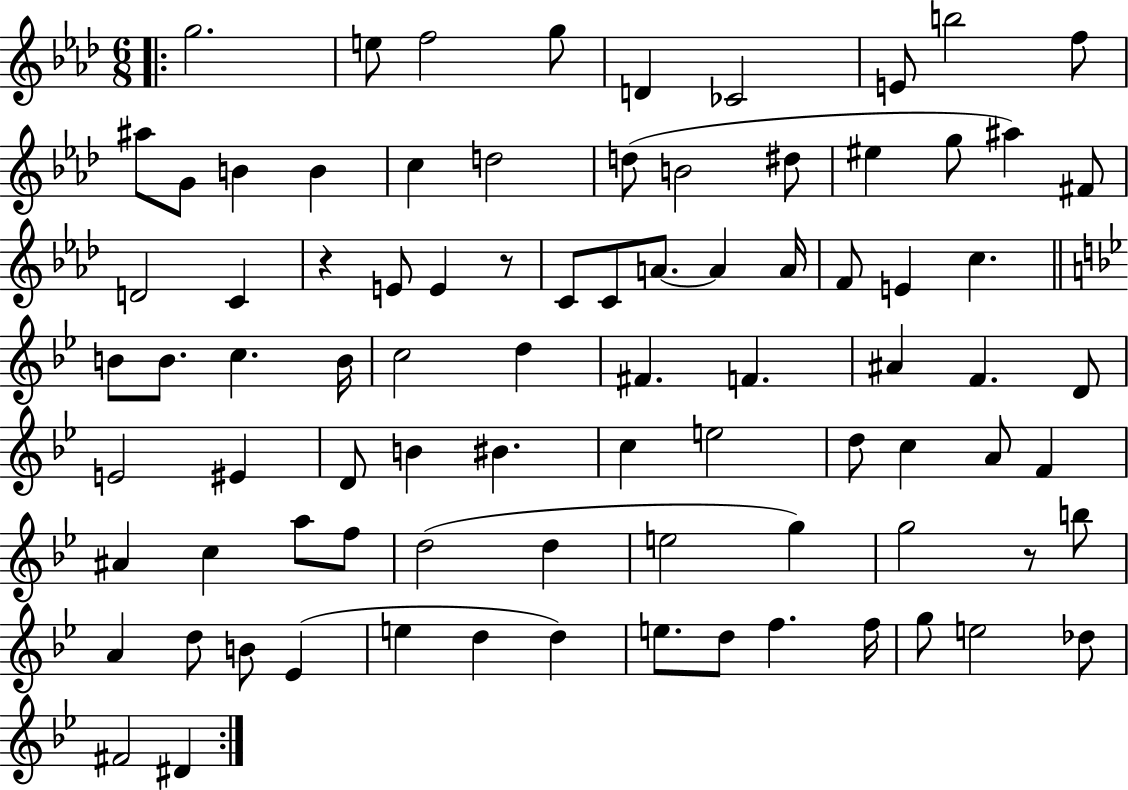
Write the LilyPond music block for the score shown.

{
  \clef treble
  \numericTimeSignature
  \time 6/8
  \key aes \major
  \repeat volta 2 { \bar ".|:" g''2. | e''8 f''2 g''8 | d'4 ces'2 | e'8 b''2 f''8 | \break ais''8 g'8 b'4 b'4 | c''4 d''2 | d''8( b'2 dis''8 | eis''4 g''8 ais''4) fis'8 | \break d'2 c'4 | r4 e'8 e'4 r8 | c'8 c'8 a'8.~ a'4 a'16 | f'8 e'4 c''4. | \break \bar "||" \break \key g \minor b'8 b'8. c''4. b'16 | c''2 d''4 | fis'4. f'4. | ais'4 f'4. d'8 | \break e'2 eis'4 | d'8 b'4 bis'4. | c''4 e''2 | d''8 c''4 a'8 f'4 | \break ais'4 c''4 a''8 f''8 | d''2( d''4 | e''2 g''4) | g''2 r8 b''8 | \break a'4 d''8 b'8 ees'4( | e''4 d''4 d''4) | e''8. d''8 f''4. f''16 | g''8 e''2 des''8 | \break fis'2 dis'4 | }
}